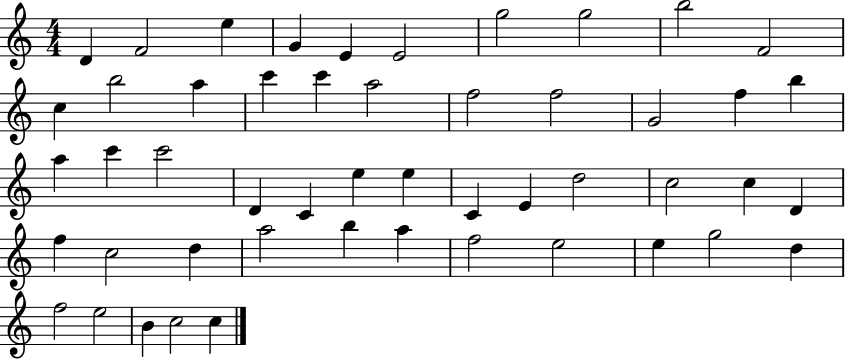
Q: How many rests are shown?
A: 0